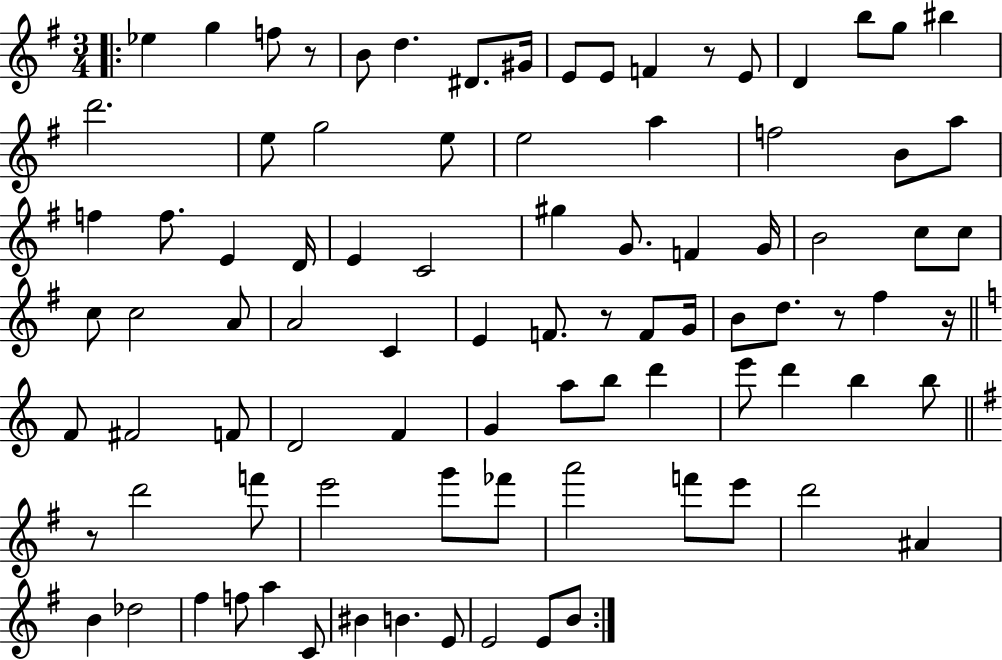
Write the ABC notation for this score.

X:1
T:
M:3/4
L:1/8
K:G
|: _e2 g2 =f z | B d3 ^D3/2 ^G/2 | E E =F2 z E | D2 b g ^b2 |
d'6 | e g4 e | e4 a2 | =f4 B a |
=f2 =f3/2 E2 D/2 | E2 C4 | ^g2 =G3/2 =F2 =G/2 | B4 c c |
c c4 A | A4 C2 | E2 =F3/2 z =F G/2 | B d3/2 z f2 z/2 ||
K:C
F ^F4 =F | D4 F2 | G2 a b d'2 | e' d'2 b2 b ||
K:G
z d'4 =f' | e'4 g' _f' | a'4 =f' e' | d'4 ^A2 |
B2 _d4 | f2 =f a2 C | ^B2 =B3 E | E4 E B :|